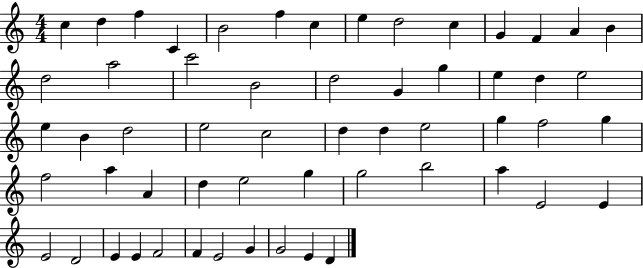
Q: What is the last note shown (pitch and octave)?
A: D4